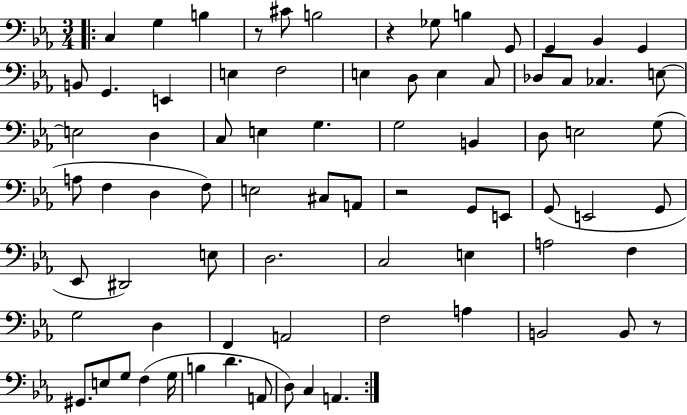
C3/q G3/q B3/q R/e C#4/e B3/h R/q Gb3/e B3/q G2/e G2/q Bb2/q G2/q B2/e G2/q. E2/q E3/q F3/h E3/q D3/e E3/q C3/e Db3/e C3/e Cb3/q. E3/e E3/h D3/q C3/e E3/q G3/q. G3/h B2/q D3/e E3/h G3/e A3/e F3/q D3/q F3/e E3/h C#3/e A2/e R/h G2/e E2/e G2/e E2/h G2/e Eb2/e D#2/h E3/e D3/h. C3/h E3/q A3/h F3/q G3/h D3/q F2/q A2/h F3/h A3/q B2/h B2/e R/e G#2/e. E3/e G3/e F3/q G3/s B3/q D4/q. A2/e D3/e C3/q A2/q.